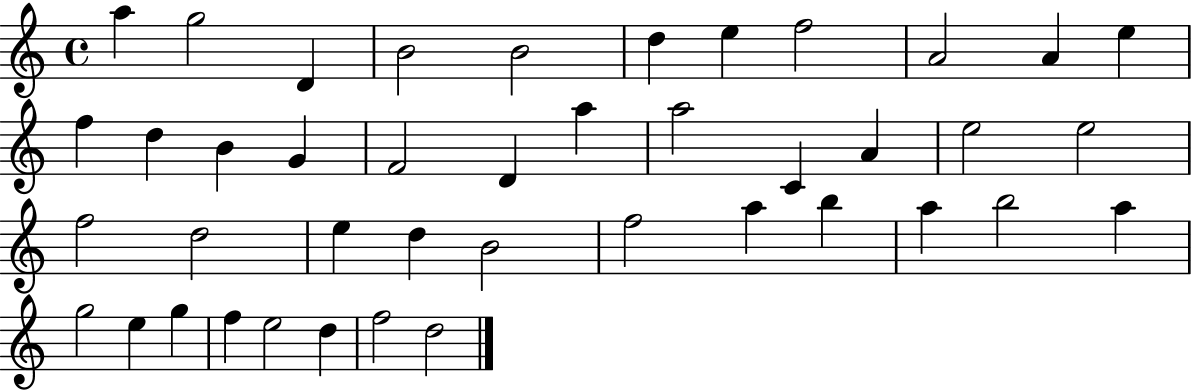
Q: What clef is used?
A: treble